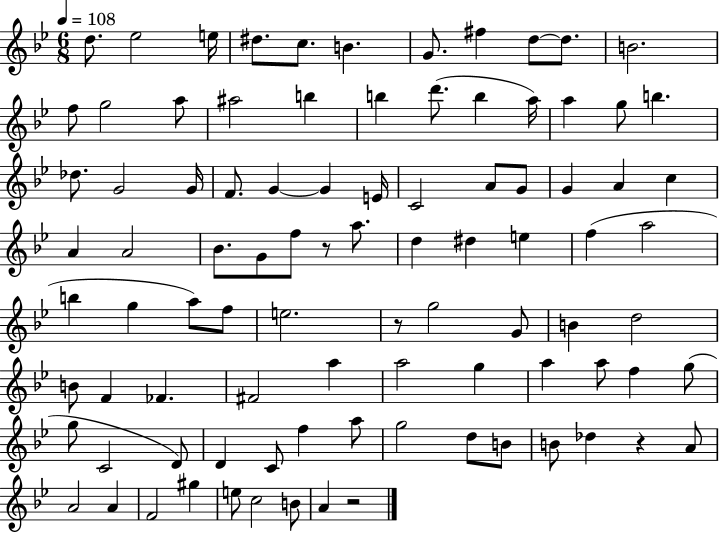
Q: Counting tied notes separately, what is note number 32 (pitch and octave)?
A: A4